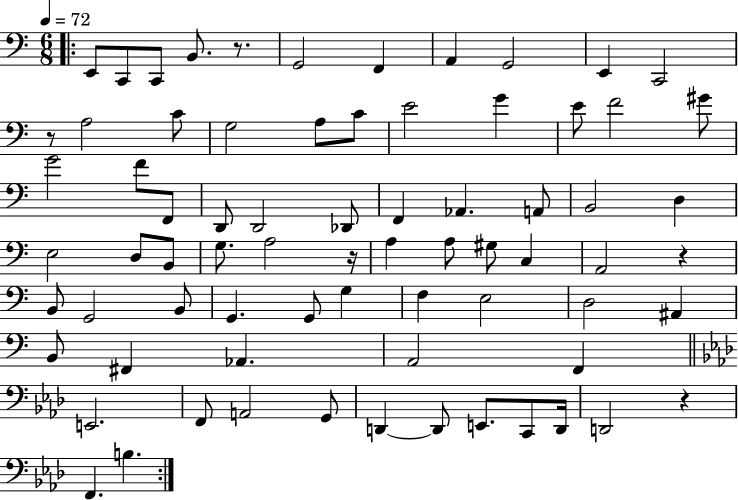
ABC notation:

X:1
T:
M:6/8
L:1/8
Q:1/4=72
K:C clef=bass
|: E,, C,, C,, B,,3/2 z3/2 | G,,4 F,,2 | A,,2 G,,4 | E,,2 C,,4 |
z A,4 C | G,4 A, C | E4 G2 | E F4 ^G |
G4 F F,, | D,, D,,4 _D,, | F,,2 _A,,3 =A,, | B,,4 D,2 |
E,4 D, B,, | G,3/2 A,4 z/2 | A,2 A, ^G, C,2 | A,,4 z2 |
B,, G,,4 B,, | G,,3 G,, G,2 | F,2 E,4 | D,4 ^A,,2 |
B,, ^F,,2 _A,,3 | A,,4 F,,2 ||
K:Fm clef=bass
=E,,6 | F,, =A,,4 G,, | =D,,2- =D,, =E,,3/2 C,, =D,,/2 | =D,,4 z2 |
F,,3 =B,3 :|